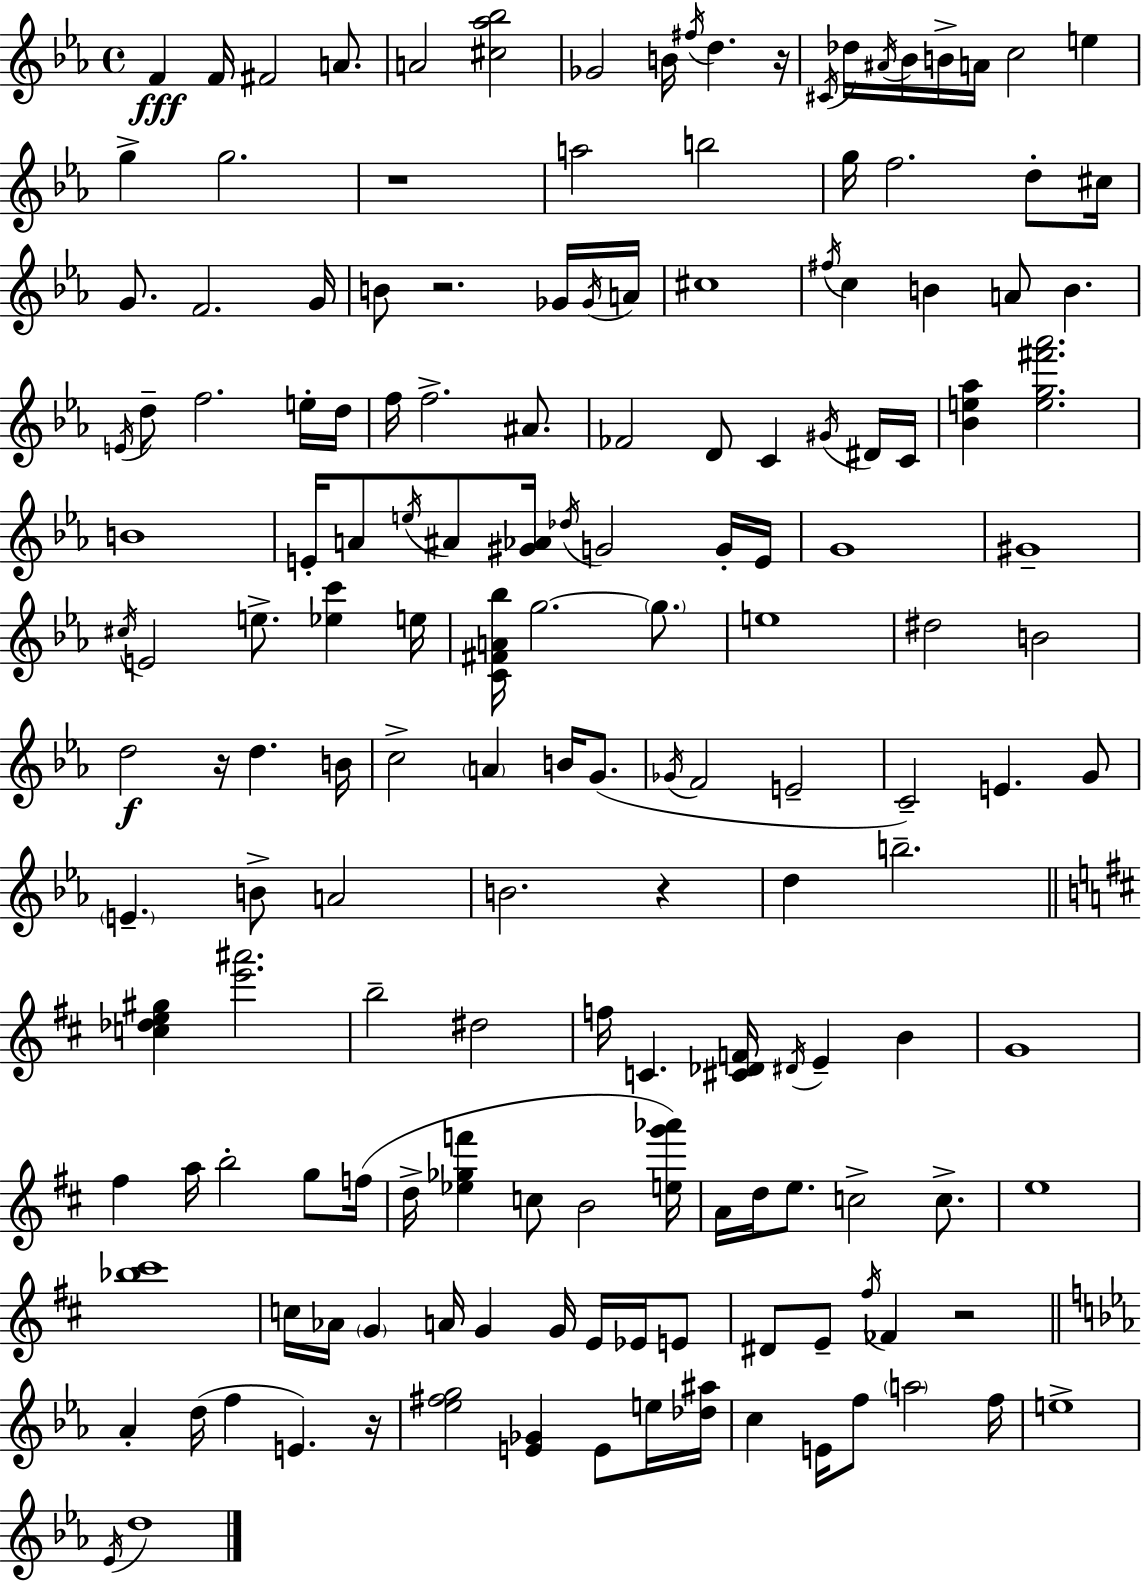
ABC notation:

X:1
T:
M:C
L:1/8
K:Eb
!fff!F2 F/2 ^F4 =A3/2 | =A4 [^c_ab]4 | _G4 =B/2 {/^f/2} d3 z/2 | {/^C/2} _d/2 {/^A/2} B/2 !accent!=B/2 =A/2 =c4 =e2 |
!accent!g2 g6 | z8 | =a4 =b4 | g/2 f6 .d ^c/2 |
G3/2 F6 G/2 | =B z6 _G/2 {/_G/2} =A/2 | ^c8 | {/^f/2} c2 =B2 =A =B3 |
{/=E/2} !tenuto!d f6 .=e/2 d/2 | f/2 !accent!f6 ^A3/2 | _F4 D C2 {/^G/2} ^D/2 C/2 | [B=ea]2 [=eg^f'a']6 |
=B8 | .=E/2 =A {/=e/2} ^A [^G_A]/2 {/_d/2} =G4 .=G/2 =E/2 | G8 | !tenuto!^G8 |
{/^c/2} =E4 !accent!=e3/2 [_e=c']2 =e/2 | [C^F=Ab]/2 g6- g3/2 | =e8 | ^d4 =B4 |
!f!d4 z/2 d3 =B/2 | !accent!c4 =A2 =B/2 (G3/2 | {/_G/2} F4 !tenuto!=E4 | !tenuto!C4) =E3 G |
!tenuto!=E3 !accent!=B =A4 | =B6 z2 | d2 !tenuto!=b6 ||
K:D
[=c_de^g]2 [e'^a']6 | !tenuto!b4 ^d4 | =f/2 =C3 [^C_D=F]/2 {/^D/2} !tenuto!E2 B2 | G8 |
f2 a/2 .b4 g (=f/2 | !accent!d/2 [_e_g=f']2 =c B4 [=e=g'_a']/2) | A/2 d/2 e3/2 !accent!=c4 !accent!=c3/2 | e8 |
[_bc']8 | =c/2 _A/2 G2 =A/2 G2 G/2 E/2 _E/2 =E | ^D !tenuto!E {/f/2} _F2 z4 ||
K:Cm
.A2 (d/2 f2 =E3) z/2 | [e^fg]4 [=E_G]2 =E =e/2 [_d^a]/2 | c2 =E/2 f =a4 f/2 | !accent!=e8 |
{/E/2} d8 |]